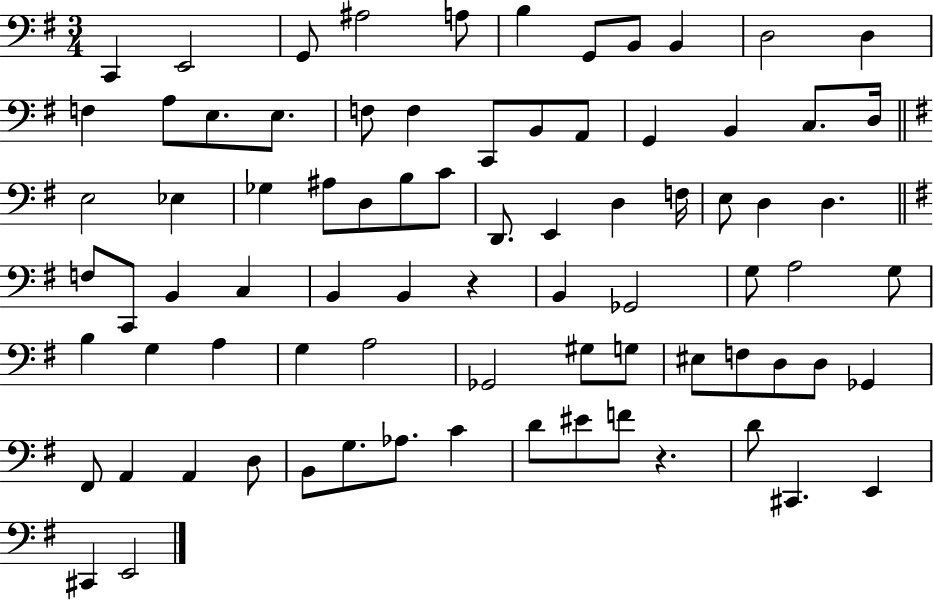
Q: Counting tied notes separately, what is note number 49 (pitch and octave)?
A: G3